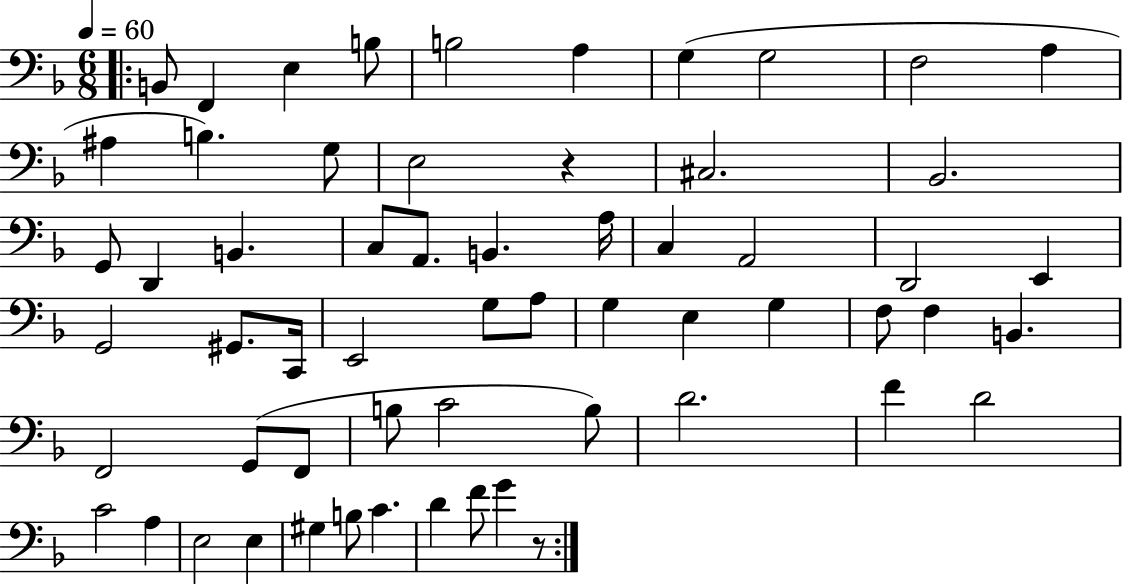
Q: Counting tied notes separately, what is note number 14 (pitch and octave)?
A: E3